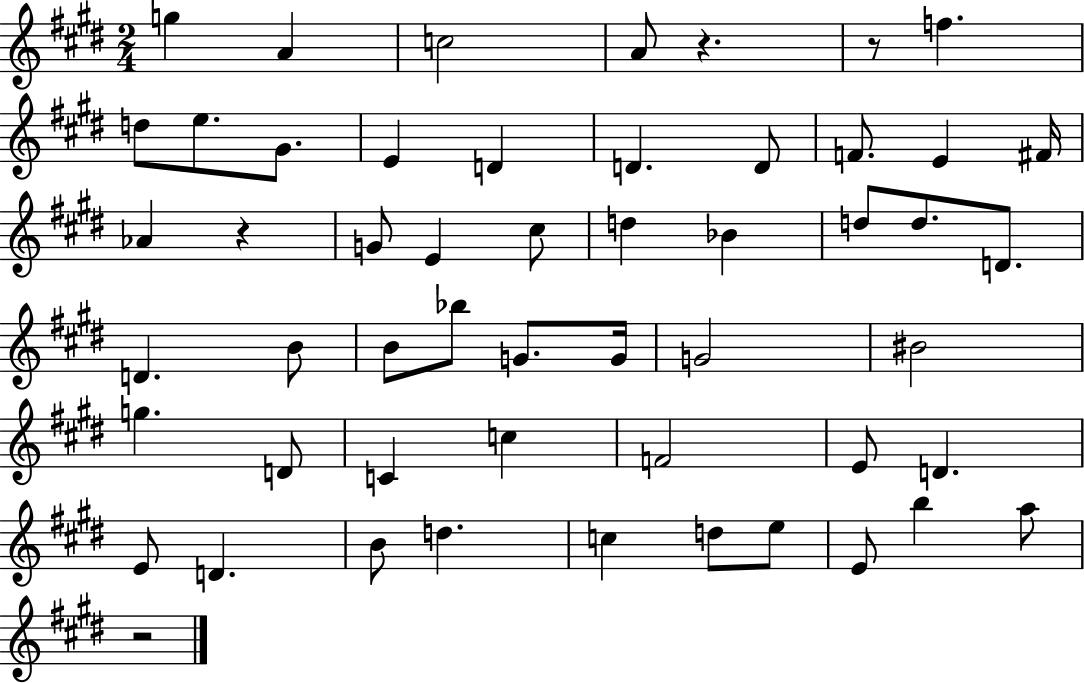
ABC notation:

X:1
T:
M:2/4
L:1/8
K:E
=g2 A2 | =c4 | A z3 | z =f3 |
=d e3/2 G3/2 | E2 =D2 | =D3 =D | =F3/2 E2 ^F/2 |
_A2 z2 | =G E2 c | =d2 _B2 | =d =d3/2 =D3/2 |
=D3 B | B _b =G3/2 =G/2 | =G4 | ^B4 |
=g3 =D | =C2 =c2 | =F4 | E =D3 |
E =D3 | B =d3 | =c2 =d e | E b2 a |
z4 |]